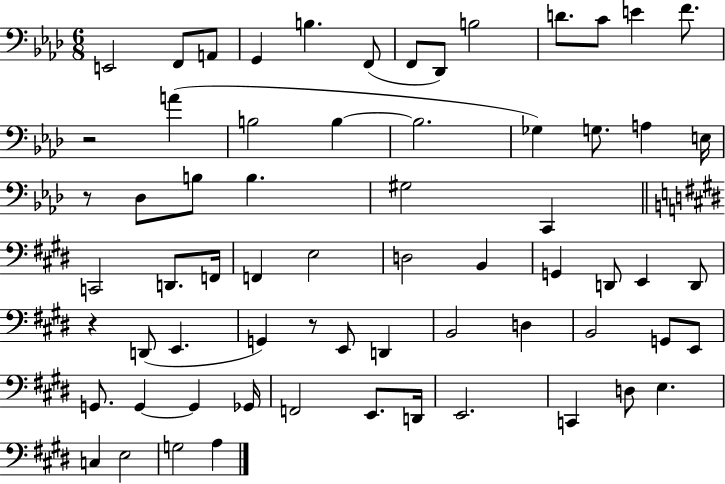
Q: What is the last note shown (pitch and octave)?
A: A3